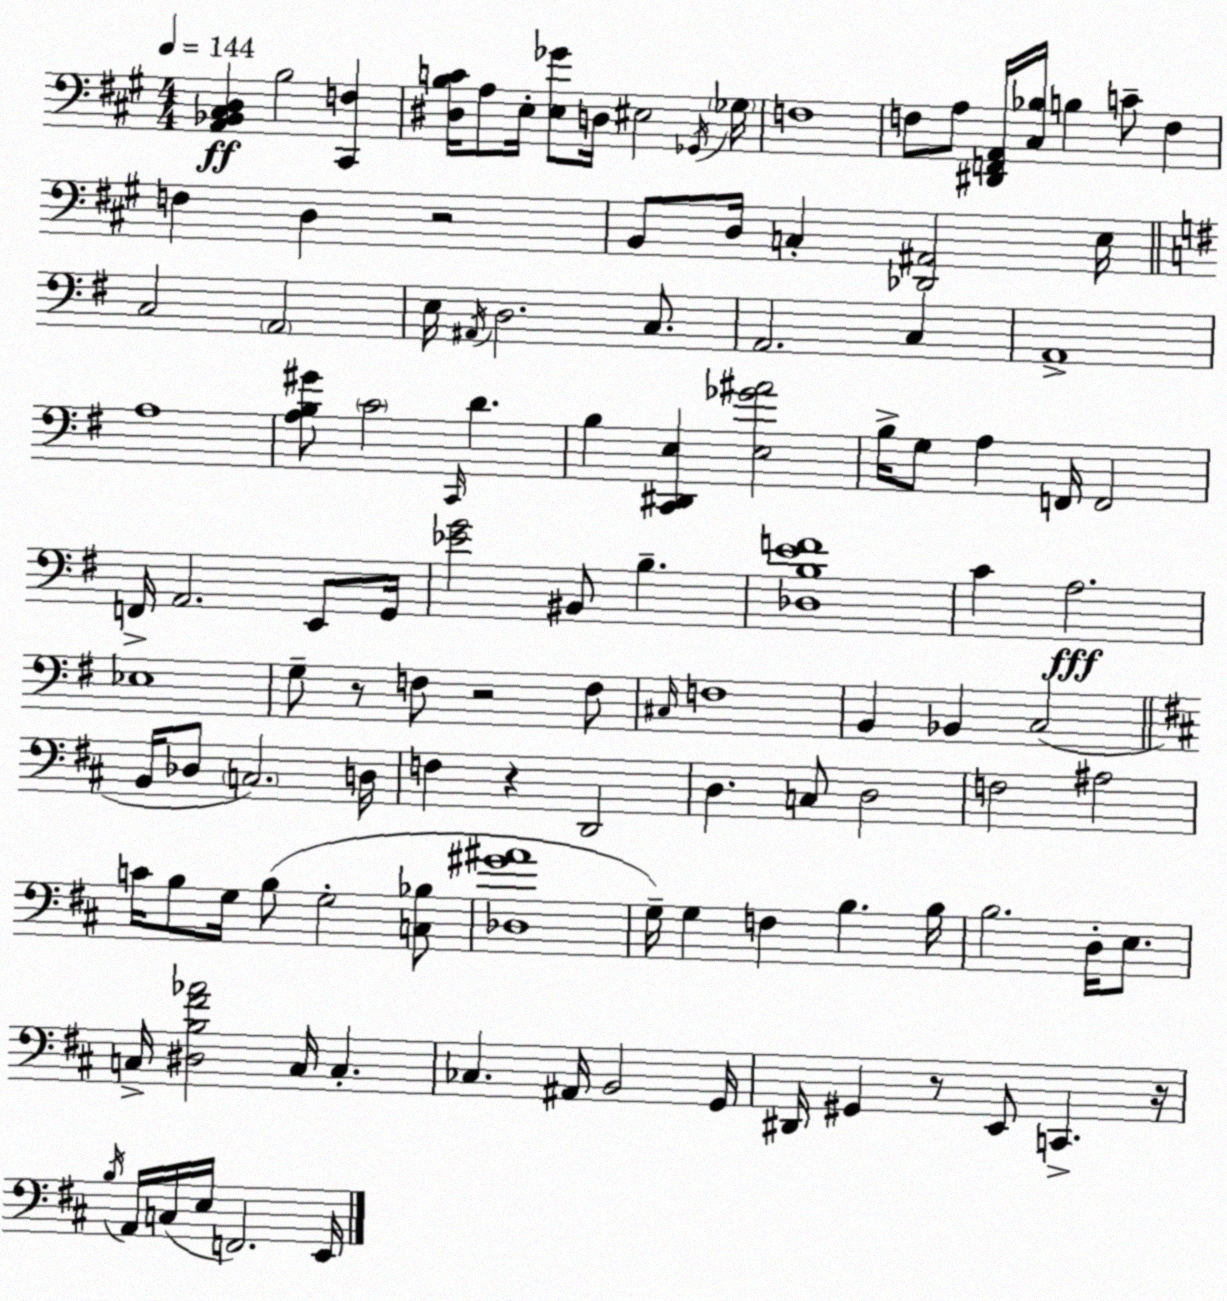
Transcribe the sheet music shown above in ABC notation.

X:1
T:
M:4/4
L:1/8
Q:1/4=144
K:A clef=bass
!ff![A,,_B,,C,D,]2 =B,4 [C,,=F,]2 | [^D,B,=C]/2 A, .E,/2 [E,_G] =D,/2 ^E,4 {/_G,,/2} _G,/2 | =F,8 | =F, A, [^D,,=F,,A,,]/2 [C,_B,]/2 =B,2 !tenuto!=C =F,2 |
=F,2 D,2 z4 | B,, D,/2 .=C,2 [_D,,^A,,]4 E,/2 ||
K:G clef=bass
C,4 A,,4 | E,/2 {/^A,,/2} D,6 C,3/2 | A,,6 C,2 | !accent!A,,8 |
A,8 | [A,B,^G] C4 {C,,/2} D3 | B,2 [C,,^D,,E,]2 [E,_G^A]4 | !accent!B,/2 G, A,2 =F,,/2 =F,,4 |
!accent!=F,,/2 A,,6 E,, G,,/2 | [_EG]4 ^B,, !tenuto!=B,3 | [_D,B,E=F]8 | C2 !fff!A,6 |
_E,8 | !tenuto!G, z =F, z4 =F, | {^C,/2} =F,8 | B,,2 _B,,2 (C,4 ||
K:D clef=bass
B,,/2 _D, =C,6) =D,/2 | =F,2 z2 D,,4 | D,3 =C, D,4 | =F,4 ^A,4 |
=C/2 B, G,/2 (B, .G,4 [=C,_B,] | [_D,^G^A]8 | !tenuto!G,/2) G,2 =F,2 B,3 B,/2 | B,6 .D,/2 E,3/2 |
!accent!=C,/2 [^D,B,F_A]4 =C,/2 .=C,3 | _C,3 ^A,,/2 B,,4 G,,/2 | ^D,,/2 ^G,,2 z E,, !accent!=C,,3 z/2 | {/B,/2} A,,/2 (=C,/2 E,/2 =F,,6) E,,/2 |]